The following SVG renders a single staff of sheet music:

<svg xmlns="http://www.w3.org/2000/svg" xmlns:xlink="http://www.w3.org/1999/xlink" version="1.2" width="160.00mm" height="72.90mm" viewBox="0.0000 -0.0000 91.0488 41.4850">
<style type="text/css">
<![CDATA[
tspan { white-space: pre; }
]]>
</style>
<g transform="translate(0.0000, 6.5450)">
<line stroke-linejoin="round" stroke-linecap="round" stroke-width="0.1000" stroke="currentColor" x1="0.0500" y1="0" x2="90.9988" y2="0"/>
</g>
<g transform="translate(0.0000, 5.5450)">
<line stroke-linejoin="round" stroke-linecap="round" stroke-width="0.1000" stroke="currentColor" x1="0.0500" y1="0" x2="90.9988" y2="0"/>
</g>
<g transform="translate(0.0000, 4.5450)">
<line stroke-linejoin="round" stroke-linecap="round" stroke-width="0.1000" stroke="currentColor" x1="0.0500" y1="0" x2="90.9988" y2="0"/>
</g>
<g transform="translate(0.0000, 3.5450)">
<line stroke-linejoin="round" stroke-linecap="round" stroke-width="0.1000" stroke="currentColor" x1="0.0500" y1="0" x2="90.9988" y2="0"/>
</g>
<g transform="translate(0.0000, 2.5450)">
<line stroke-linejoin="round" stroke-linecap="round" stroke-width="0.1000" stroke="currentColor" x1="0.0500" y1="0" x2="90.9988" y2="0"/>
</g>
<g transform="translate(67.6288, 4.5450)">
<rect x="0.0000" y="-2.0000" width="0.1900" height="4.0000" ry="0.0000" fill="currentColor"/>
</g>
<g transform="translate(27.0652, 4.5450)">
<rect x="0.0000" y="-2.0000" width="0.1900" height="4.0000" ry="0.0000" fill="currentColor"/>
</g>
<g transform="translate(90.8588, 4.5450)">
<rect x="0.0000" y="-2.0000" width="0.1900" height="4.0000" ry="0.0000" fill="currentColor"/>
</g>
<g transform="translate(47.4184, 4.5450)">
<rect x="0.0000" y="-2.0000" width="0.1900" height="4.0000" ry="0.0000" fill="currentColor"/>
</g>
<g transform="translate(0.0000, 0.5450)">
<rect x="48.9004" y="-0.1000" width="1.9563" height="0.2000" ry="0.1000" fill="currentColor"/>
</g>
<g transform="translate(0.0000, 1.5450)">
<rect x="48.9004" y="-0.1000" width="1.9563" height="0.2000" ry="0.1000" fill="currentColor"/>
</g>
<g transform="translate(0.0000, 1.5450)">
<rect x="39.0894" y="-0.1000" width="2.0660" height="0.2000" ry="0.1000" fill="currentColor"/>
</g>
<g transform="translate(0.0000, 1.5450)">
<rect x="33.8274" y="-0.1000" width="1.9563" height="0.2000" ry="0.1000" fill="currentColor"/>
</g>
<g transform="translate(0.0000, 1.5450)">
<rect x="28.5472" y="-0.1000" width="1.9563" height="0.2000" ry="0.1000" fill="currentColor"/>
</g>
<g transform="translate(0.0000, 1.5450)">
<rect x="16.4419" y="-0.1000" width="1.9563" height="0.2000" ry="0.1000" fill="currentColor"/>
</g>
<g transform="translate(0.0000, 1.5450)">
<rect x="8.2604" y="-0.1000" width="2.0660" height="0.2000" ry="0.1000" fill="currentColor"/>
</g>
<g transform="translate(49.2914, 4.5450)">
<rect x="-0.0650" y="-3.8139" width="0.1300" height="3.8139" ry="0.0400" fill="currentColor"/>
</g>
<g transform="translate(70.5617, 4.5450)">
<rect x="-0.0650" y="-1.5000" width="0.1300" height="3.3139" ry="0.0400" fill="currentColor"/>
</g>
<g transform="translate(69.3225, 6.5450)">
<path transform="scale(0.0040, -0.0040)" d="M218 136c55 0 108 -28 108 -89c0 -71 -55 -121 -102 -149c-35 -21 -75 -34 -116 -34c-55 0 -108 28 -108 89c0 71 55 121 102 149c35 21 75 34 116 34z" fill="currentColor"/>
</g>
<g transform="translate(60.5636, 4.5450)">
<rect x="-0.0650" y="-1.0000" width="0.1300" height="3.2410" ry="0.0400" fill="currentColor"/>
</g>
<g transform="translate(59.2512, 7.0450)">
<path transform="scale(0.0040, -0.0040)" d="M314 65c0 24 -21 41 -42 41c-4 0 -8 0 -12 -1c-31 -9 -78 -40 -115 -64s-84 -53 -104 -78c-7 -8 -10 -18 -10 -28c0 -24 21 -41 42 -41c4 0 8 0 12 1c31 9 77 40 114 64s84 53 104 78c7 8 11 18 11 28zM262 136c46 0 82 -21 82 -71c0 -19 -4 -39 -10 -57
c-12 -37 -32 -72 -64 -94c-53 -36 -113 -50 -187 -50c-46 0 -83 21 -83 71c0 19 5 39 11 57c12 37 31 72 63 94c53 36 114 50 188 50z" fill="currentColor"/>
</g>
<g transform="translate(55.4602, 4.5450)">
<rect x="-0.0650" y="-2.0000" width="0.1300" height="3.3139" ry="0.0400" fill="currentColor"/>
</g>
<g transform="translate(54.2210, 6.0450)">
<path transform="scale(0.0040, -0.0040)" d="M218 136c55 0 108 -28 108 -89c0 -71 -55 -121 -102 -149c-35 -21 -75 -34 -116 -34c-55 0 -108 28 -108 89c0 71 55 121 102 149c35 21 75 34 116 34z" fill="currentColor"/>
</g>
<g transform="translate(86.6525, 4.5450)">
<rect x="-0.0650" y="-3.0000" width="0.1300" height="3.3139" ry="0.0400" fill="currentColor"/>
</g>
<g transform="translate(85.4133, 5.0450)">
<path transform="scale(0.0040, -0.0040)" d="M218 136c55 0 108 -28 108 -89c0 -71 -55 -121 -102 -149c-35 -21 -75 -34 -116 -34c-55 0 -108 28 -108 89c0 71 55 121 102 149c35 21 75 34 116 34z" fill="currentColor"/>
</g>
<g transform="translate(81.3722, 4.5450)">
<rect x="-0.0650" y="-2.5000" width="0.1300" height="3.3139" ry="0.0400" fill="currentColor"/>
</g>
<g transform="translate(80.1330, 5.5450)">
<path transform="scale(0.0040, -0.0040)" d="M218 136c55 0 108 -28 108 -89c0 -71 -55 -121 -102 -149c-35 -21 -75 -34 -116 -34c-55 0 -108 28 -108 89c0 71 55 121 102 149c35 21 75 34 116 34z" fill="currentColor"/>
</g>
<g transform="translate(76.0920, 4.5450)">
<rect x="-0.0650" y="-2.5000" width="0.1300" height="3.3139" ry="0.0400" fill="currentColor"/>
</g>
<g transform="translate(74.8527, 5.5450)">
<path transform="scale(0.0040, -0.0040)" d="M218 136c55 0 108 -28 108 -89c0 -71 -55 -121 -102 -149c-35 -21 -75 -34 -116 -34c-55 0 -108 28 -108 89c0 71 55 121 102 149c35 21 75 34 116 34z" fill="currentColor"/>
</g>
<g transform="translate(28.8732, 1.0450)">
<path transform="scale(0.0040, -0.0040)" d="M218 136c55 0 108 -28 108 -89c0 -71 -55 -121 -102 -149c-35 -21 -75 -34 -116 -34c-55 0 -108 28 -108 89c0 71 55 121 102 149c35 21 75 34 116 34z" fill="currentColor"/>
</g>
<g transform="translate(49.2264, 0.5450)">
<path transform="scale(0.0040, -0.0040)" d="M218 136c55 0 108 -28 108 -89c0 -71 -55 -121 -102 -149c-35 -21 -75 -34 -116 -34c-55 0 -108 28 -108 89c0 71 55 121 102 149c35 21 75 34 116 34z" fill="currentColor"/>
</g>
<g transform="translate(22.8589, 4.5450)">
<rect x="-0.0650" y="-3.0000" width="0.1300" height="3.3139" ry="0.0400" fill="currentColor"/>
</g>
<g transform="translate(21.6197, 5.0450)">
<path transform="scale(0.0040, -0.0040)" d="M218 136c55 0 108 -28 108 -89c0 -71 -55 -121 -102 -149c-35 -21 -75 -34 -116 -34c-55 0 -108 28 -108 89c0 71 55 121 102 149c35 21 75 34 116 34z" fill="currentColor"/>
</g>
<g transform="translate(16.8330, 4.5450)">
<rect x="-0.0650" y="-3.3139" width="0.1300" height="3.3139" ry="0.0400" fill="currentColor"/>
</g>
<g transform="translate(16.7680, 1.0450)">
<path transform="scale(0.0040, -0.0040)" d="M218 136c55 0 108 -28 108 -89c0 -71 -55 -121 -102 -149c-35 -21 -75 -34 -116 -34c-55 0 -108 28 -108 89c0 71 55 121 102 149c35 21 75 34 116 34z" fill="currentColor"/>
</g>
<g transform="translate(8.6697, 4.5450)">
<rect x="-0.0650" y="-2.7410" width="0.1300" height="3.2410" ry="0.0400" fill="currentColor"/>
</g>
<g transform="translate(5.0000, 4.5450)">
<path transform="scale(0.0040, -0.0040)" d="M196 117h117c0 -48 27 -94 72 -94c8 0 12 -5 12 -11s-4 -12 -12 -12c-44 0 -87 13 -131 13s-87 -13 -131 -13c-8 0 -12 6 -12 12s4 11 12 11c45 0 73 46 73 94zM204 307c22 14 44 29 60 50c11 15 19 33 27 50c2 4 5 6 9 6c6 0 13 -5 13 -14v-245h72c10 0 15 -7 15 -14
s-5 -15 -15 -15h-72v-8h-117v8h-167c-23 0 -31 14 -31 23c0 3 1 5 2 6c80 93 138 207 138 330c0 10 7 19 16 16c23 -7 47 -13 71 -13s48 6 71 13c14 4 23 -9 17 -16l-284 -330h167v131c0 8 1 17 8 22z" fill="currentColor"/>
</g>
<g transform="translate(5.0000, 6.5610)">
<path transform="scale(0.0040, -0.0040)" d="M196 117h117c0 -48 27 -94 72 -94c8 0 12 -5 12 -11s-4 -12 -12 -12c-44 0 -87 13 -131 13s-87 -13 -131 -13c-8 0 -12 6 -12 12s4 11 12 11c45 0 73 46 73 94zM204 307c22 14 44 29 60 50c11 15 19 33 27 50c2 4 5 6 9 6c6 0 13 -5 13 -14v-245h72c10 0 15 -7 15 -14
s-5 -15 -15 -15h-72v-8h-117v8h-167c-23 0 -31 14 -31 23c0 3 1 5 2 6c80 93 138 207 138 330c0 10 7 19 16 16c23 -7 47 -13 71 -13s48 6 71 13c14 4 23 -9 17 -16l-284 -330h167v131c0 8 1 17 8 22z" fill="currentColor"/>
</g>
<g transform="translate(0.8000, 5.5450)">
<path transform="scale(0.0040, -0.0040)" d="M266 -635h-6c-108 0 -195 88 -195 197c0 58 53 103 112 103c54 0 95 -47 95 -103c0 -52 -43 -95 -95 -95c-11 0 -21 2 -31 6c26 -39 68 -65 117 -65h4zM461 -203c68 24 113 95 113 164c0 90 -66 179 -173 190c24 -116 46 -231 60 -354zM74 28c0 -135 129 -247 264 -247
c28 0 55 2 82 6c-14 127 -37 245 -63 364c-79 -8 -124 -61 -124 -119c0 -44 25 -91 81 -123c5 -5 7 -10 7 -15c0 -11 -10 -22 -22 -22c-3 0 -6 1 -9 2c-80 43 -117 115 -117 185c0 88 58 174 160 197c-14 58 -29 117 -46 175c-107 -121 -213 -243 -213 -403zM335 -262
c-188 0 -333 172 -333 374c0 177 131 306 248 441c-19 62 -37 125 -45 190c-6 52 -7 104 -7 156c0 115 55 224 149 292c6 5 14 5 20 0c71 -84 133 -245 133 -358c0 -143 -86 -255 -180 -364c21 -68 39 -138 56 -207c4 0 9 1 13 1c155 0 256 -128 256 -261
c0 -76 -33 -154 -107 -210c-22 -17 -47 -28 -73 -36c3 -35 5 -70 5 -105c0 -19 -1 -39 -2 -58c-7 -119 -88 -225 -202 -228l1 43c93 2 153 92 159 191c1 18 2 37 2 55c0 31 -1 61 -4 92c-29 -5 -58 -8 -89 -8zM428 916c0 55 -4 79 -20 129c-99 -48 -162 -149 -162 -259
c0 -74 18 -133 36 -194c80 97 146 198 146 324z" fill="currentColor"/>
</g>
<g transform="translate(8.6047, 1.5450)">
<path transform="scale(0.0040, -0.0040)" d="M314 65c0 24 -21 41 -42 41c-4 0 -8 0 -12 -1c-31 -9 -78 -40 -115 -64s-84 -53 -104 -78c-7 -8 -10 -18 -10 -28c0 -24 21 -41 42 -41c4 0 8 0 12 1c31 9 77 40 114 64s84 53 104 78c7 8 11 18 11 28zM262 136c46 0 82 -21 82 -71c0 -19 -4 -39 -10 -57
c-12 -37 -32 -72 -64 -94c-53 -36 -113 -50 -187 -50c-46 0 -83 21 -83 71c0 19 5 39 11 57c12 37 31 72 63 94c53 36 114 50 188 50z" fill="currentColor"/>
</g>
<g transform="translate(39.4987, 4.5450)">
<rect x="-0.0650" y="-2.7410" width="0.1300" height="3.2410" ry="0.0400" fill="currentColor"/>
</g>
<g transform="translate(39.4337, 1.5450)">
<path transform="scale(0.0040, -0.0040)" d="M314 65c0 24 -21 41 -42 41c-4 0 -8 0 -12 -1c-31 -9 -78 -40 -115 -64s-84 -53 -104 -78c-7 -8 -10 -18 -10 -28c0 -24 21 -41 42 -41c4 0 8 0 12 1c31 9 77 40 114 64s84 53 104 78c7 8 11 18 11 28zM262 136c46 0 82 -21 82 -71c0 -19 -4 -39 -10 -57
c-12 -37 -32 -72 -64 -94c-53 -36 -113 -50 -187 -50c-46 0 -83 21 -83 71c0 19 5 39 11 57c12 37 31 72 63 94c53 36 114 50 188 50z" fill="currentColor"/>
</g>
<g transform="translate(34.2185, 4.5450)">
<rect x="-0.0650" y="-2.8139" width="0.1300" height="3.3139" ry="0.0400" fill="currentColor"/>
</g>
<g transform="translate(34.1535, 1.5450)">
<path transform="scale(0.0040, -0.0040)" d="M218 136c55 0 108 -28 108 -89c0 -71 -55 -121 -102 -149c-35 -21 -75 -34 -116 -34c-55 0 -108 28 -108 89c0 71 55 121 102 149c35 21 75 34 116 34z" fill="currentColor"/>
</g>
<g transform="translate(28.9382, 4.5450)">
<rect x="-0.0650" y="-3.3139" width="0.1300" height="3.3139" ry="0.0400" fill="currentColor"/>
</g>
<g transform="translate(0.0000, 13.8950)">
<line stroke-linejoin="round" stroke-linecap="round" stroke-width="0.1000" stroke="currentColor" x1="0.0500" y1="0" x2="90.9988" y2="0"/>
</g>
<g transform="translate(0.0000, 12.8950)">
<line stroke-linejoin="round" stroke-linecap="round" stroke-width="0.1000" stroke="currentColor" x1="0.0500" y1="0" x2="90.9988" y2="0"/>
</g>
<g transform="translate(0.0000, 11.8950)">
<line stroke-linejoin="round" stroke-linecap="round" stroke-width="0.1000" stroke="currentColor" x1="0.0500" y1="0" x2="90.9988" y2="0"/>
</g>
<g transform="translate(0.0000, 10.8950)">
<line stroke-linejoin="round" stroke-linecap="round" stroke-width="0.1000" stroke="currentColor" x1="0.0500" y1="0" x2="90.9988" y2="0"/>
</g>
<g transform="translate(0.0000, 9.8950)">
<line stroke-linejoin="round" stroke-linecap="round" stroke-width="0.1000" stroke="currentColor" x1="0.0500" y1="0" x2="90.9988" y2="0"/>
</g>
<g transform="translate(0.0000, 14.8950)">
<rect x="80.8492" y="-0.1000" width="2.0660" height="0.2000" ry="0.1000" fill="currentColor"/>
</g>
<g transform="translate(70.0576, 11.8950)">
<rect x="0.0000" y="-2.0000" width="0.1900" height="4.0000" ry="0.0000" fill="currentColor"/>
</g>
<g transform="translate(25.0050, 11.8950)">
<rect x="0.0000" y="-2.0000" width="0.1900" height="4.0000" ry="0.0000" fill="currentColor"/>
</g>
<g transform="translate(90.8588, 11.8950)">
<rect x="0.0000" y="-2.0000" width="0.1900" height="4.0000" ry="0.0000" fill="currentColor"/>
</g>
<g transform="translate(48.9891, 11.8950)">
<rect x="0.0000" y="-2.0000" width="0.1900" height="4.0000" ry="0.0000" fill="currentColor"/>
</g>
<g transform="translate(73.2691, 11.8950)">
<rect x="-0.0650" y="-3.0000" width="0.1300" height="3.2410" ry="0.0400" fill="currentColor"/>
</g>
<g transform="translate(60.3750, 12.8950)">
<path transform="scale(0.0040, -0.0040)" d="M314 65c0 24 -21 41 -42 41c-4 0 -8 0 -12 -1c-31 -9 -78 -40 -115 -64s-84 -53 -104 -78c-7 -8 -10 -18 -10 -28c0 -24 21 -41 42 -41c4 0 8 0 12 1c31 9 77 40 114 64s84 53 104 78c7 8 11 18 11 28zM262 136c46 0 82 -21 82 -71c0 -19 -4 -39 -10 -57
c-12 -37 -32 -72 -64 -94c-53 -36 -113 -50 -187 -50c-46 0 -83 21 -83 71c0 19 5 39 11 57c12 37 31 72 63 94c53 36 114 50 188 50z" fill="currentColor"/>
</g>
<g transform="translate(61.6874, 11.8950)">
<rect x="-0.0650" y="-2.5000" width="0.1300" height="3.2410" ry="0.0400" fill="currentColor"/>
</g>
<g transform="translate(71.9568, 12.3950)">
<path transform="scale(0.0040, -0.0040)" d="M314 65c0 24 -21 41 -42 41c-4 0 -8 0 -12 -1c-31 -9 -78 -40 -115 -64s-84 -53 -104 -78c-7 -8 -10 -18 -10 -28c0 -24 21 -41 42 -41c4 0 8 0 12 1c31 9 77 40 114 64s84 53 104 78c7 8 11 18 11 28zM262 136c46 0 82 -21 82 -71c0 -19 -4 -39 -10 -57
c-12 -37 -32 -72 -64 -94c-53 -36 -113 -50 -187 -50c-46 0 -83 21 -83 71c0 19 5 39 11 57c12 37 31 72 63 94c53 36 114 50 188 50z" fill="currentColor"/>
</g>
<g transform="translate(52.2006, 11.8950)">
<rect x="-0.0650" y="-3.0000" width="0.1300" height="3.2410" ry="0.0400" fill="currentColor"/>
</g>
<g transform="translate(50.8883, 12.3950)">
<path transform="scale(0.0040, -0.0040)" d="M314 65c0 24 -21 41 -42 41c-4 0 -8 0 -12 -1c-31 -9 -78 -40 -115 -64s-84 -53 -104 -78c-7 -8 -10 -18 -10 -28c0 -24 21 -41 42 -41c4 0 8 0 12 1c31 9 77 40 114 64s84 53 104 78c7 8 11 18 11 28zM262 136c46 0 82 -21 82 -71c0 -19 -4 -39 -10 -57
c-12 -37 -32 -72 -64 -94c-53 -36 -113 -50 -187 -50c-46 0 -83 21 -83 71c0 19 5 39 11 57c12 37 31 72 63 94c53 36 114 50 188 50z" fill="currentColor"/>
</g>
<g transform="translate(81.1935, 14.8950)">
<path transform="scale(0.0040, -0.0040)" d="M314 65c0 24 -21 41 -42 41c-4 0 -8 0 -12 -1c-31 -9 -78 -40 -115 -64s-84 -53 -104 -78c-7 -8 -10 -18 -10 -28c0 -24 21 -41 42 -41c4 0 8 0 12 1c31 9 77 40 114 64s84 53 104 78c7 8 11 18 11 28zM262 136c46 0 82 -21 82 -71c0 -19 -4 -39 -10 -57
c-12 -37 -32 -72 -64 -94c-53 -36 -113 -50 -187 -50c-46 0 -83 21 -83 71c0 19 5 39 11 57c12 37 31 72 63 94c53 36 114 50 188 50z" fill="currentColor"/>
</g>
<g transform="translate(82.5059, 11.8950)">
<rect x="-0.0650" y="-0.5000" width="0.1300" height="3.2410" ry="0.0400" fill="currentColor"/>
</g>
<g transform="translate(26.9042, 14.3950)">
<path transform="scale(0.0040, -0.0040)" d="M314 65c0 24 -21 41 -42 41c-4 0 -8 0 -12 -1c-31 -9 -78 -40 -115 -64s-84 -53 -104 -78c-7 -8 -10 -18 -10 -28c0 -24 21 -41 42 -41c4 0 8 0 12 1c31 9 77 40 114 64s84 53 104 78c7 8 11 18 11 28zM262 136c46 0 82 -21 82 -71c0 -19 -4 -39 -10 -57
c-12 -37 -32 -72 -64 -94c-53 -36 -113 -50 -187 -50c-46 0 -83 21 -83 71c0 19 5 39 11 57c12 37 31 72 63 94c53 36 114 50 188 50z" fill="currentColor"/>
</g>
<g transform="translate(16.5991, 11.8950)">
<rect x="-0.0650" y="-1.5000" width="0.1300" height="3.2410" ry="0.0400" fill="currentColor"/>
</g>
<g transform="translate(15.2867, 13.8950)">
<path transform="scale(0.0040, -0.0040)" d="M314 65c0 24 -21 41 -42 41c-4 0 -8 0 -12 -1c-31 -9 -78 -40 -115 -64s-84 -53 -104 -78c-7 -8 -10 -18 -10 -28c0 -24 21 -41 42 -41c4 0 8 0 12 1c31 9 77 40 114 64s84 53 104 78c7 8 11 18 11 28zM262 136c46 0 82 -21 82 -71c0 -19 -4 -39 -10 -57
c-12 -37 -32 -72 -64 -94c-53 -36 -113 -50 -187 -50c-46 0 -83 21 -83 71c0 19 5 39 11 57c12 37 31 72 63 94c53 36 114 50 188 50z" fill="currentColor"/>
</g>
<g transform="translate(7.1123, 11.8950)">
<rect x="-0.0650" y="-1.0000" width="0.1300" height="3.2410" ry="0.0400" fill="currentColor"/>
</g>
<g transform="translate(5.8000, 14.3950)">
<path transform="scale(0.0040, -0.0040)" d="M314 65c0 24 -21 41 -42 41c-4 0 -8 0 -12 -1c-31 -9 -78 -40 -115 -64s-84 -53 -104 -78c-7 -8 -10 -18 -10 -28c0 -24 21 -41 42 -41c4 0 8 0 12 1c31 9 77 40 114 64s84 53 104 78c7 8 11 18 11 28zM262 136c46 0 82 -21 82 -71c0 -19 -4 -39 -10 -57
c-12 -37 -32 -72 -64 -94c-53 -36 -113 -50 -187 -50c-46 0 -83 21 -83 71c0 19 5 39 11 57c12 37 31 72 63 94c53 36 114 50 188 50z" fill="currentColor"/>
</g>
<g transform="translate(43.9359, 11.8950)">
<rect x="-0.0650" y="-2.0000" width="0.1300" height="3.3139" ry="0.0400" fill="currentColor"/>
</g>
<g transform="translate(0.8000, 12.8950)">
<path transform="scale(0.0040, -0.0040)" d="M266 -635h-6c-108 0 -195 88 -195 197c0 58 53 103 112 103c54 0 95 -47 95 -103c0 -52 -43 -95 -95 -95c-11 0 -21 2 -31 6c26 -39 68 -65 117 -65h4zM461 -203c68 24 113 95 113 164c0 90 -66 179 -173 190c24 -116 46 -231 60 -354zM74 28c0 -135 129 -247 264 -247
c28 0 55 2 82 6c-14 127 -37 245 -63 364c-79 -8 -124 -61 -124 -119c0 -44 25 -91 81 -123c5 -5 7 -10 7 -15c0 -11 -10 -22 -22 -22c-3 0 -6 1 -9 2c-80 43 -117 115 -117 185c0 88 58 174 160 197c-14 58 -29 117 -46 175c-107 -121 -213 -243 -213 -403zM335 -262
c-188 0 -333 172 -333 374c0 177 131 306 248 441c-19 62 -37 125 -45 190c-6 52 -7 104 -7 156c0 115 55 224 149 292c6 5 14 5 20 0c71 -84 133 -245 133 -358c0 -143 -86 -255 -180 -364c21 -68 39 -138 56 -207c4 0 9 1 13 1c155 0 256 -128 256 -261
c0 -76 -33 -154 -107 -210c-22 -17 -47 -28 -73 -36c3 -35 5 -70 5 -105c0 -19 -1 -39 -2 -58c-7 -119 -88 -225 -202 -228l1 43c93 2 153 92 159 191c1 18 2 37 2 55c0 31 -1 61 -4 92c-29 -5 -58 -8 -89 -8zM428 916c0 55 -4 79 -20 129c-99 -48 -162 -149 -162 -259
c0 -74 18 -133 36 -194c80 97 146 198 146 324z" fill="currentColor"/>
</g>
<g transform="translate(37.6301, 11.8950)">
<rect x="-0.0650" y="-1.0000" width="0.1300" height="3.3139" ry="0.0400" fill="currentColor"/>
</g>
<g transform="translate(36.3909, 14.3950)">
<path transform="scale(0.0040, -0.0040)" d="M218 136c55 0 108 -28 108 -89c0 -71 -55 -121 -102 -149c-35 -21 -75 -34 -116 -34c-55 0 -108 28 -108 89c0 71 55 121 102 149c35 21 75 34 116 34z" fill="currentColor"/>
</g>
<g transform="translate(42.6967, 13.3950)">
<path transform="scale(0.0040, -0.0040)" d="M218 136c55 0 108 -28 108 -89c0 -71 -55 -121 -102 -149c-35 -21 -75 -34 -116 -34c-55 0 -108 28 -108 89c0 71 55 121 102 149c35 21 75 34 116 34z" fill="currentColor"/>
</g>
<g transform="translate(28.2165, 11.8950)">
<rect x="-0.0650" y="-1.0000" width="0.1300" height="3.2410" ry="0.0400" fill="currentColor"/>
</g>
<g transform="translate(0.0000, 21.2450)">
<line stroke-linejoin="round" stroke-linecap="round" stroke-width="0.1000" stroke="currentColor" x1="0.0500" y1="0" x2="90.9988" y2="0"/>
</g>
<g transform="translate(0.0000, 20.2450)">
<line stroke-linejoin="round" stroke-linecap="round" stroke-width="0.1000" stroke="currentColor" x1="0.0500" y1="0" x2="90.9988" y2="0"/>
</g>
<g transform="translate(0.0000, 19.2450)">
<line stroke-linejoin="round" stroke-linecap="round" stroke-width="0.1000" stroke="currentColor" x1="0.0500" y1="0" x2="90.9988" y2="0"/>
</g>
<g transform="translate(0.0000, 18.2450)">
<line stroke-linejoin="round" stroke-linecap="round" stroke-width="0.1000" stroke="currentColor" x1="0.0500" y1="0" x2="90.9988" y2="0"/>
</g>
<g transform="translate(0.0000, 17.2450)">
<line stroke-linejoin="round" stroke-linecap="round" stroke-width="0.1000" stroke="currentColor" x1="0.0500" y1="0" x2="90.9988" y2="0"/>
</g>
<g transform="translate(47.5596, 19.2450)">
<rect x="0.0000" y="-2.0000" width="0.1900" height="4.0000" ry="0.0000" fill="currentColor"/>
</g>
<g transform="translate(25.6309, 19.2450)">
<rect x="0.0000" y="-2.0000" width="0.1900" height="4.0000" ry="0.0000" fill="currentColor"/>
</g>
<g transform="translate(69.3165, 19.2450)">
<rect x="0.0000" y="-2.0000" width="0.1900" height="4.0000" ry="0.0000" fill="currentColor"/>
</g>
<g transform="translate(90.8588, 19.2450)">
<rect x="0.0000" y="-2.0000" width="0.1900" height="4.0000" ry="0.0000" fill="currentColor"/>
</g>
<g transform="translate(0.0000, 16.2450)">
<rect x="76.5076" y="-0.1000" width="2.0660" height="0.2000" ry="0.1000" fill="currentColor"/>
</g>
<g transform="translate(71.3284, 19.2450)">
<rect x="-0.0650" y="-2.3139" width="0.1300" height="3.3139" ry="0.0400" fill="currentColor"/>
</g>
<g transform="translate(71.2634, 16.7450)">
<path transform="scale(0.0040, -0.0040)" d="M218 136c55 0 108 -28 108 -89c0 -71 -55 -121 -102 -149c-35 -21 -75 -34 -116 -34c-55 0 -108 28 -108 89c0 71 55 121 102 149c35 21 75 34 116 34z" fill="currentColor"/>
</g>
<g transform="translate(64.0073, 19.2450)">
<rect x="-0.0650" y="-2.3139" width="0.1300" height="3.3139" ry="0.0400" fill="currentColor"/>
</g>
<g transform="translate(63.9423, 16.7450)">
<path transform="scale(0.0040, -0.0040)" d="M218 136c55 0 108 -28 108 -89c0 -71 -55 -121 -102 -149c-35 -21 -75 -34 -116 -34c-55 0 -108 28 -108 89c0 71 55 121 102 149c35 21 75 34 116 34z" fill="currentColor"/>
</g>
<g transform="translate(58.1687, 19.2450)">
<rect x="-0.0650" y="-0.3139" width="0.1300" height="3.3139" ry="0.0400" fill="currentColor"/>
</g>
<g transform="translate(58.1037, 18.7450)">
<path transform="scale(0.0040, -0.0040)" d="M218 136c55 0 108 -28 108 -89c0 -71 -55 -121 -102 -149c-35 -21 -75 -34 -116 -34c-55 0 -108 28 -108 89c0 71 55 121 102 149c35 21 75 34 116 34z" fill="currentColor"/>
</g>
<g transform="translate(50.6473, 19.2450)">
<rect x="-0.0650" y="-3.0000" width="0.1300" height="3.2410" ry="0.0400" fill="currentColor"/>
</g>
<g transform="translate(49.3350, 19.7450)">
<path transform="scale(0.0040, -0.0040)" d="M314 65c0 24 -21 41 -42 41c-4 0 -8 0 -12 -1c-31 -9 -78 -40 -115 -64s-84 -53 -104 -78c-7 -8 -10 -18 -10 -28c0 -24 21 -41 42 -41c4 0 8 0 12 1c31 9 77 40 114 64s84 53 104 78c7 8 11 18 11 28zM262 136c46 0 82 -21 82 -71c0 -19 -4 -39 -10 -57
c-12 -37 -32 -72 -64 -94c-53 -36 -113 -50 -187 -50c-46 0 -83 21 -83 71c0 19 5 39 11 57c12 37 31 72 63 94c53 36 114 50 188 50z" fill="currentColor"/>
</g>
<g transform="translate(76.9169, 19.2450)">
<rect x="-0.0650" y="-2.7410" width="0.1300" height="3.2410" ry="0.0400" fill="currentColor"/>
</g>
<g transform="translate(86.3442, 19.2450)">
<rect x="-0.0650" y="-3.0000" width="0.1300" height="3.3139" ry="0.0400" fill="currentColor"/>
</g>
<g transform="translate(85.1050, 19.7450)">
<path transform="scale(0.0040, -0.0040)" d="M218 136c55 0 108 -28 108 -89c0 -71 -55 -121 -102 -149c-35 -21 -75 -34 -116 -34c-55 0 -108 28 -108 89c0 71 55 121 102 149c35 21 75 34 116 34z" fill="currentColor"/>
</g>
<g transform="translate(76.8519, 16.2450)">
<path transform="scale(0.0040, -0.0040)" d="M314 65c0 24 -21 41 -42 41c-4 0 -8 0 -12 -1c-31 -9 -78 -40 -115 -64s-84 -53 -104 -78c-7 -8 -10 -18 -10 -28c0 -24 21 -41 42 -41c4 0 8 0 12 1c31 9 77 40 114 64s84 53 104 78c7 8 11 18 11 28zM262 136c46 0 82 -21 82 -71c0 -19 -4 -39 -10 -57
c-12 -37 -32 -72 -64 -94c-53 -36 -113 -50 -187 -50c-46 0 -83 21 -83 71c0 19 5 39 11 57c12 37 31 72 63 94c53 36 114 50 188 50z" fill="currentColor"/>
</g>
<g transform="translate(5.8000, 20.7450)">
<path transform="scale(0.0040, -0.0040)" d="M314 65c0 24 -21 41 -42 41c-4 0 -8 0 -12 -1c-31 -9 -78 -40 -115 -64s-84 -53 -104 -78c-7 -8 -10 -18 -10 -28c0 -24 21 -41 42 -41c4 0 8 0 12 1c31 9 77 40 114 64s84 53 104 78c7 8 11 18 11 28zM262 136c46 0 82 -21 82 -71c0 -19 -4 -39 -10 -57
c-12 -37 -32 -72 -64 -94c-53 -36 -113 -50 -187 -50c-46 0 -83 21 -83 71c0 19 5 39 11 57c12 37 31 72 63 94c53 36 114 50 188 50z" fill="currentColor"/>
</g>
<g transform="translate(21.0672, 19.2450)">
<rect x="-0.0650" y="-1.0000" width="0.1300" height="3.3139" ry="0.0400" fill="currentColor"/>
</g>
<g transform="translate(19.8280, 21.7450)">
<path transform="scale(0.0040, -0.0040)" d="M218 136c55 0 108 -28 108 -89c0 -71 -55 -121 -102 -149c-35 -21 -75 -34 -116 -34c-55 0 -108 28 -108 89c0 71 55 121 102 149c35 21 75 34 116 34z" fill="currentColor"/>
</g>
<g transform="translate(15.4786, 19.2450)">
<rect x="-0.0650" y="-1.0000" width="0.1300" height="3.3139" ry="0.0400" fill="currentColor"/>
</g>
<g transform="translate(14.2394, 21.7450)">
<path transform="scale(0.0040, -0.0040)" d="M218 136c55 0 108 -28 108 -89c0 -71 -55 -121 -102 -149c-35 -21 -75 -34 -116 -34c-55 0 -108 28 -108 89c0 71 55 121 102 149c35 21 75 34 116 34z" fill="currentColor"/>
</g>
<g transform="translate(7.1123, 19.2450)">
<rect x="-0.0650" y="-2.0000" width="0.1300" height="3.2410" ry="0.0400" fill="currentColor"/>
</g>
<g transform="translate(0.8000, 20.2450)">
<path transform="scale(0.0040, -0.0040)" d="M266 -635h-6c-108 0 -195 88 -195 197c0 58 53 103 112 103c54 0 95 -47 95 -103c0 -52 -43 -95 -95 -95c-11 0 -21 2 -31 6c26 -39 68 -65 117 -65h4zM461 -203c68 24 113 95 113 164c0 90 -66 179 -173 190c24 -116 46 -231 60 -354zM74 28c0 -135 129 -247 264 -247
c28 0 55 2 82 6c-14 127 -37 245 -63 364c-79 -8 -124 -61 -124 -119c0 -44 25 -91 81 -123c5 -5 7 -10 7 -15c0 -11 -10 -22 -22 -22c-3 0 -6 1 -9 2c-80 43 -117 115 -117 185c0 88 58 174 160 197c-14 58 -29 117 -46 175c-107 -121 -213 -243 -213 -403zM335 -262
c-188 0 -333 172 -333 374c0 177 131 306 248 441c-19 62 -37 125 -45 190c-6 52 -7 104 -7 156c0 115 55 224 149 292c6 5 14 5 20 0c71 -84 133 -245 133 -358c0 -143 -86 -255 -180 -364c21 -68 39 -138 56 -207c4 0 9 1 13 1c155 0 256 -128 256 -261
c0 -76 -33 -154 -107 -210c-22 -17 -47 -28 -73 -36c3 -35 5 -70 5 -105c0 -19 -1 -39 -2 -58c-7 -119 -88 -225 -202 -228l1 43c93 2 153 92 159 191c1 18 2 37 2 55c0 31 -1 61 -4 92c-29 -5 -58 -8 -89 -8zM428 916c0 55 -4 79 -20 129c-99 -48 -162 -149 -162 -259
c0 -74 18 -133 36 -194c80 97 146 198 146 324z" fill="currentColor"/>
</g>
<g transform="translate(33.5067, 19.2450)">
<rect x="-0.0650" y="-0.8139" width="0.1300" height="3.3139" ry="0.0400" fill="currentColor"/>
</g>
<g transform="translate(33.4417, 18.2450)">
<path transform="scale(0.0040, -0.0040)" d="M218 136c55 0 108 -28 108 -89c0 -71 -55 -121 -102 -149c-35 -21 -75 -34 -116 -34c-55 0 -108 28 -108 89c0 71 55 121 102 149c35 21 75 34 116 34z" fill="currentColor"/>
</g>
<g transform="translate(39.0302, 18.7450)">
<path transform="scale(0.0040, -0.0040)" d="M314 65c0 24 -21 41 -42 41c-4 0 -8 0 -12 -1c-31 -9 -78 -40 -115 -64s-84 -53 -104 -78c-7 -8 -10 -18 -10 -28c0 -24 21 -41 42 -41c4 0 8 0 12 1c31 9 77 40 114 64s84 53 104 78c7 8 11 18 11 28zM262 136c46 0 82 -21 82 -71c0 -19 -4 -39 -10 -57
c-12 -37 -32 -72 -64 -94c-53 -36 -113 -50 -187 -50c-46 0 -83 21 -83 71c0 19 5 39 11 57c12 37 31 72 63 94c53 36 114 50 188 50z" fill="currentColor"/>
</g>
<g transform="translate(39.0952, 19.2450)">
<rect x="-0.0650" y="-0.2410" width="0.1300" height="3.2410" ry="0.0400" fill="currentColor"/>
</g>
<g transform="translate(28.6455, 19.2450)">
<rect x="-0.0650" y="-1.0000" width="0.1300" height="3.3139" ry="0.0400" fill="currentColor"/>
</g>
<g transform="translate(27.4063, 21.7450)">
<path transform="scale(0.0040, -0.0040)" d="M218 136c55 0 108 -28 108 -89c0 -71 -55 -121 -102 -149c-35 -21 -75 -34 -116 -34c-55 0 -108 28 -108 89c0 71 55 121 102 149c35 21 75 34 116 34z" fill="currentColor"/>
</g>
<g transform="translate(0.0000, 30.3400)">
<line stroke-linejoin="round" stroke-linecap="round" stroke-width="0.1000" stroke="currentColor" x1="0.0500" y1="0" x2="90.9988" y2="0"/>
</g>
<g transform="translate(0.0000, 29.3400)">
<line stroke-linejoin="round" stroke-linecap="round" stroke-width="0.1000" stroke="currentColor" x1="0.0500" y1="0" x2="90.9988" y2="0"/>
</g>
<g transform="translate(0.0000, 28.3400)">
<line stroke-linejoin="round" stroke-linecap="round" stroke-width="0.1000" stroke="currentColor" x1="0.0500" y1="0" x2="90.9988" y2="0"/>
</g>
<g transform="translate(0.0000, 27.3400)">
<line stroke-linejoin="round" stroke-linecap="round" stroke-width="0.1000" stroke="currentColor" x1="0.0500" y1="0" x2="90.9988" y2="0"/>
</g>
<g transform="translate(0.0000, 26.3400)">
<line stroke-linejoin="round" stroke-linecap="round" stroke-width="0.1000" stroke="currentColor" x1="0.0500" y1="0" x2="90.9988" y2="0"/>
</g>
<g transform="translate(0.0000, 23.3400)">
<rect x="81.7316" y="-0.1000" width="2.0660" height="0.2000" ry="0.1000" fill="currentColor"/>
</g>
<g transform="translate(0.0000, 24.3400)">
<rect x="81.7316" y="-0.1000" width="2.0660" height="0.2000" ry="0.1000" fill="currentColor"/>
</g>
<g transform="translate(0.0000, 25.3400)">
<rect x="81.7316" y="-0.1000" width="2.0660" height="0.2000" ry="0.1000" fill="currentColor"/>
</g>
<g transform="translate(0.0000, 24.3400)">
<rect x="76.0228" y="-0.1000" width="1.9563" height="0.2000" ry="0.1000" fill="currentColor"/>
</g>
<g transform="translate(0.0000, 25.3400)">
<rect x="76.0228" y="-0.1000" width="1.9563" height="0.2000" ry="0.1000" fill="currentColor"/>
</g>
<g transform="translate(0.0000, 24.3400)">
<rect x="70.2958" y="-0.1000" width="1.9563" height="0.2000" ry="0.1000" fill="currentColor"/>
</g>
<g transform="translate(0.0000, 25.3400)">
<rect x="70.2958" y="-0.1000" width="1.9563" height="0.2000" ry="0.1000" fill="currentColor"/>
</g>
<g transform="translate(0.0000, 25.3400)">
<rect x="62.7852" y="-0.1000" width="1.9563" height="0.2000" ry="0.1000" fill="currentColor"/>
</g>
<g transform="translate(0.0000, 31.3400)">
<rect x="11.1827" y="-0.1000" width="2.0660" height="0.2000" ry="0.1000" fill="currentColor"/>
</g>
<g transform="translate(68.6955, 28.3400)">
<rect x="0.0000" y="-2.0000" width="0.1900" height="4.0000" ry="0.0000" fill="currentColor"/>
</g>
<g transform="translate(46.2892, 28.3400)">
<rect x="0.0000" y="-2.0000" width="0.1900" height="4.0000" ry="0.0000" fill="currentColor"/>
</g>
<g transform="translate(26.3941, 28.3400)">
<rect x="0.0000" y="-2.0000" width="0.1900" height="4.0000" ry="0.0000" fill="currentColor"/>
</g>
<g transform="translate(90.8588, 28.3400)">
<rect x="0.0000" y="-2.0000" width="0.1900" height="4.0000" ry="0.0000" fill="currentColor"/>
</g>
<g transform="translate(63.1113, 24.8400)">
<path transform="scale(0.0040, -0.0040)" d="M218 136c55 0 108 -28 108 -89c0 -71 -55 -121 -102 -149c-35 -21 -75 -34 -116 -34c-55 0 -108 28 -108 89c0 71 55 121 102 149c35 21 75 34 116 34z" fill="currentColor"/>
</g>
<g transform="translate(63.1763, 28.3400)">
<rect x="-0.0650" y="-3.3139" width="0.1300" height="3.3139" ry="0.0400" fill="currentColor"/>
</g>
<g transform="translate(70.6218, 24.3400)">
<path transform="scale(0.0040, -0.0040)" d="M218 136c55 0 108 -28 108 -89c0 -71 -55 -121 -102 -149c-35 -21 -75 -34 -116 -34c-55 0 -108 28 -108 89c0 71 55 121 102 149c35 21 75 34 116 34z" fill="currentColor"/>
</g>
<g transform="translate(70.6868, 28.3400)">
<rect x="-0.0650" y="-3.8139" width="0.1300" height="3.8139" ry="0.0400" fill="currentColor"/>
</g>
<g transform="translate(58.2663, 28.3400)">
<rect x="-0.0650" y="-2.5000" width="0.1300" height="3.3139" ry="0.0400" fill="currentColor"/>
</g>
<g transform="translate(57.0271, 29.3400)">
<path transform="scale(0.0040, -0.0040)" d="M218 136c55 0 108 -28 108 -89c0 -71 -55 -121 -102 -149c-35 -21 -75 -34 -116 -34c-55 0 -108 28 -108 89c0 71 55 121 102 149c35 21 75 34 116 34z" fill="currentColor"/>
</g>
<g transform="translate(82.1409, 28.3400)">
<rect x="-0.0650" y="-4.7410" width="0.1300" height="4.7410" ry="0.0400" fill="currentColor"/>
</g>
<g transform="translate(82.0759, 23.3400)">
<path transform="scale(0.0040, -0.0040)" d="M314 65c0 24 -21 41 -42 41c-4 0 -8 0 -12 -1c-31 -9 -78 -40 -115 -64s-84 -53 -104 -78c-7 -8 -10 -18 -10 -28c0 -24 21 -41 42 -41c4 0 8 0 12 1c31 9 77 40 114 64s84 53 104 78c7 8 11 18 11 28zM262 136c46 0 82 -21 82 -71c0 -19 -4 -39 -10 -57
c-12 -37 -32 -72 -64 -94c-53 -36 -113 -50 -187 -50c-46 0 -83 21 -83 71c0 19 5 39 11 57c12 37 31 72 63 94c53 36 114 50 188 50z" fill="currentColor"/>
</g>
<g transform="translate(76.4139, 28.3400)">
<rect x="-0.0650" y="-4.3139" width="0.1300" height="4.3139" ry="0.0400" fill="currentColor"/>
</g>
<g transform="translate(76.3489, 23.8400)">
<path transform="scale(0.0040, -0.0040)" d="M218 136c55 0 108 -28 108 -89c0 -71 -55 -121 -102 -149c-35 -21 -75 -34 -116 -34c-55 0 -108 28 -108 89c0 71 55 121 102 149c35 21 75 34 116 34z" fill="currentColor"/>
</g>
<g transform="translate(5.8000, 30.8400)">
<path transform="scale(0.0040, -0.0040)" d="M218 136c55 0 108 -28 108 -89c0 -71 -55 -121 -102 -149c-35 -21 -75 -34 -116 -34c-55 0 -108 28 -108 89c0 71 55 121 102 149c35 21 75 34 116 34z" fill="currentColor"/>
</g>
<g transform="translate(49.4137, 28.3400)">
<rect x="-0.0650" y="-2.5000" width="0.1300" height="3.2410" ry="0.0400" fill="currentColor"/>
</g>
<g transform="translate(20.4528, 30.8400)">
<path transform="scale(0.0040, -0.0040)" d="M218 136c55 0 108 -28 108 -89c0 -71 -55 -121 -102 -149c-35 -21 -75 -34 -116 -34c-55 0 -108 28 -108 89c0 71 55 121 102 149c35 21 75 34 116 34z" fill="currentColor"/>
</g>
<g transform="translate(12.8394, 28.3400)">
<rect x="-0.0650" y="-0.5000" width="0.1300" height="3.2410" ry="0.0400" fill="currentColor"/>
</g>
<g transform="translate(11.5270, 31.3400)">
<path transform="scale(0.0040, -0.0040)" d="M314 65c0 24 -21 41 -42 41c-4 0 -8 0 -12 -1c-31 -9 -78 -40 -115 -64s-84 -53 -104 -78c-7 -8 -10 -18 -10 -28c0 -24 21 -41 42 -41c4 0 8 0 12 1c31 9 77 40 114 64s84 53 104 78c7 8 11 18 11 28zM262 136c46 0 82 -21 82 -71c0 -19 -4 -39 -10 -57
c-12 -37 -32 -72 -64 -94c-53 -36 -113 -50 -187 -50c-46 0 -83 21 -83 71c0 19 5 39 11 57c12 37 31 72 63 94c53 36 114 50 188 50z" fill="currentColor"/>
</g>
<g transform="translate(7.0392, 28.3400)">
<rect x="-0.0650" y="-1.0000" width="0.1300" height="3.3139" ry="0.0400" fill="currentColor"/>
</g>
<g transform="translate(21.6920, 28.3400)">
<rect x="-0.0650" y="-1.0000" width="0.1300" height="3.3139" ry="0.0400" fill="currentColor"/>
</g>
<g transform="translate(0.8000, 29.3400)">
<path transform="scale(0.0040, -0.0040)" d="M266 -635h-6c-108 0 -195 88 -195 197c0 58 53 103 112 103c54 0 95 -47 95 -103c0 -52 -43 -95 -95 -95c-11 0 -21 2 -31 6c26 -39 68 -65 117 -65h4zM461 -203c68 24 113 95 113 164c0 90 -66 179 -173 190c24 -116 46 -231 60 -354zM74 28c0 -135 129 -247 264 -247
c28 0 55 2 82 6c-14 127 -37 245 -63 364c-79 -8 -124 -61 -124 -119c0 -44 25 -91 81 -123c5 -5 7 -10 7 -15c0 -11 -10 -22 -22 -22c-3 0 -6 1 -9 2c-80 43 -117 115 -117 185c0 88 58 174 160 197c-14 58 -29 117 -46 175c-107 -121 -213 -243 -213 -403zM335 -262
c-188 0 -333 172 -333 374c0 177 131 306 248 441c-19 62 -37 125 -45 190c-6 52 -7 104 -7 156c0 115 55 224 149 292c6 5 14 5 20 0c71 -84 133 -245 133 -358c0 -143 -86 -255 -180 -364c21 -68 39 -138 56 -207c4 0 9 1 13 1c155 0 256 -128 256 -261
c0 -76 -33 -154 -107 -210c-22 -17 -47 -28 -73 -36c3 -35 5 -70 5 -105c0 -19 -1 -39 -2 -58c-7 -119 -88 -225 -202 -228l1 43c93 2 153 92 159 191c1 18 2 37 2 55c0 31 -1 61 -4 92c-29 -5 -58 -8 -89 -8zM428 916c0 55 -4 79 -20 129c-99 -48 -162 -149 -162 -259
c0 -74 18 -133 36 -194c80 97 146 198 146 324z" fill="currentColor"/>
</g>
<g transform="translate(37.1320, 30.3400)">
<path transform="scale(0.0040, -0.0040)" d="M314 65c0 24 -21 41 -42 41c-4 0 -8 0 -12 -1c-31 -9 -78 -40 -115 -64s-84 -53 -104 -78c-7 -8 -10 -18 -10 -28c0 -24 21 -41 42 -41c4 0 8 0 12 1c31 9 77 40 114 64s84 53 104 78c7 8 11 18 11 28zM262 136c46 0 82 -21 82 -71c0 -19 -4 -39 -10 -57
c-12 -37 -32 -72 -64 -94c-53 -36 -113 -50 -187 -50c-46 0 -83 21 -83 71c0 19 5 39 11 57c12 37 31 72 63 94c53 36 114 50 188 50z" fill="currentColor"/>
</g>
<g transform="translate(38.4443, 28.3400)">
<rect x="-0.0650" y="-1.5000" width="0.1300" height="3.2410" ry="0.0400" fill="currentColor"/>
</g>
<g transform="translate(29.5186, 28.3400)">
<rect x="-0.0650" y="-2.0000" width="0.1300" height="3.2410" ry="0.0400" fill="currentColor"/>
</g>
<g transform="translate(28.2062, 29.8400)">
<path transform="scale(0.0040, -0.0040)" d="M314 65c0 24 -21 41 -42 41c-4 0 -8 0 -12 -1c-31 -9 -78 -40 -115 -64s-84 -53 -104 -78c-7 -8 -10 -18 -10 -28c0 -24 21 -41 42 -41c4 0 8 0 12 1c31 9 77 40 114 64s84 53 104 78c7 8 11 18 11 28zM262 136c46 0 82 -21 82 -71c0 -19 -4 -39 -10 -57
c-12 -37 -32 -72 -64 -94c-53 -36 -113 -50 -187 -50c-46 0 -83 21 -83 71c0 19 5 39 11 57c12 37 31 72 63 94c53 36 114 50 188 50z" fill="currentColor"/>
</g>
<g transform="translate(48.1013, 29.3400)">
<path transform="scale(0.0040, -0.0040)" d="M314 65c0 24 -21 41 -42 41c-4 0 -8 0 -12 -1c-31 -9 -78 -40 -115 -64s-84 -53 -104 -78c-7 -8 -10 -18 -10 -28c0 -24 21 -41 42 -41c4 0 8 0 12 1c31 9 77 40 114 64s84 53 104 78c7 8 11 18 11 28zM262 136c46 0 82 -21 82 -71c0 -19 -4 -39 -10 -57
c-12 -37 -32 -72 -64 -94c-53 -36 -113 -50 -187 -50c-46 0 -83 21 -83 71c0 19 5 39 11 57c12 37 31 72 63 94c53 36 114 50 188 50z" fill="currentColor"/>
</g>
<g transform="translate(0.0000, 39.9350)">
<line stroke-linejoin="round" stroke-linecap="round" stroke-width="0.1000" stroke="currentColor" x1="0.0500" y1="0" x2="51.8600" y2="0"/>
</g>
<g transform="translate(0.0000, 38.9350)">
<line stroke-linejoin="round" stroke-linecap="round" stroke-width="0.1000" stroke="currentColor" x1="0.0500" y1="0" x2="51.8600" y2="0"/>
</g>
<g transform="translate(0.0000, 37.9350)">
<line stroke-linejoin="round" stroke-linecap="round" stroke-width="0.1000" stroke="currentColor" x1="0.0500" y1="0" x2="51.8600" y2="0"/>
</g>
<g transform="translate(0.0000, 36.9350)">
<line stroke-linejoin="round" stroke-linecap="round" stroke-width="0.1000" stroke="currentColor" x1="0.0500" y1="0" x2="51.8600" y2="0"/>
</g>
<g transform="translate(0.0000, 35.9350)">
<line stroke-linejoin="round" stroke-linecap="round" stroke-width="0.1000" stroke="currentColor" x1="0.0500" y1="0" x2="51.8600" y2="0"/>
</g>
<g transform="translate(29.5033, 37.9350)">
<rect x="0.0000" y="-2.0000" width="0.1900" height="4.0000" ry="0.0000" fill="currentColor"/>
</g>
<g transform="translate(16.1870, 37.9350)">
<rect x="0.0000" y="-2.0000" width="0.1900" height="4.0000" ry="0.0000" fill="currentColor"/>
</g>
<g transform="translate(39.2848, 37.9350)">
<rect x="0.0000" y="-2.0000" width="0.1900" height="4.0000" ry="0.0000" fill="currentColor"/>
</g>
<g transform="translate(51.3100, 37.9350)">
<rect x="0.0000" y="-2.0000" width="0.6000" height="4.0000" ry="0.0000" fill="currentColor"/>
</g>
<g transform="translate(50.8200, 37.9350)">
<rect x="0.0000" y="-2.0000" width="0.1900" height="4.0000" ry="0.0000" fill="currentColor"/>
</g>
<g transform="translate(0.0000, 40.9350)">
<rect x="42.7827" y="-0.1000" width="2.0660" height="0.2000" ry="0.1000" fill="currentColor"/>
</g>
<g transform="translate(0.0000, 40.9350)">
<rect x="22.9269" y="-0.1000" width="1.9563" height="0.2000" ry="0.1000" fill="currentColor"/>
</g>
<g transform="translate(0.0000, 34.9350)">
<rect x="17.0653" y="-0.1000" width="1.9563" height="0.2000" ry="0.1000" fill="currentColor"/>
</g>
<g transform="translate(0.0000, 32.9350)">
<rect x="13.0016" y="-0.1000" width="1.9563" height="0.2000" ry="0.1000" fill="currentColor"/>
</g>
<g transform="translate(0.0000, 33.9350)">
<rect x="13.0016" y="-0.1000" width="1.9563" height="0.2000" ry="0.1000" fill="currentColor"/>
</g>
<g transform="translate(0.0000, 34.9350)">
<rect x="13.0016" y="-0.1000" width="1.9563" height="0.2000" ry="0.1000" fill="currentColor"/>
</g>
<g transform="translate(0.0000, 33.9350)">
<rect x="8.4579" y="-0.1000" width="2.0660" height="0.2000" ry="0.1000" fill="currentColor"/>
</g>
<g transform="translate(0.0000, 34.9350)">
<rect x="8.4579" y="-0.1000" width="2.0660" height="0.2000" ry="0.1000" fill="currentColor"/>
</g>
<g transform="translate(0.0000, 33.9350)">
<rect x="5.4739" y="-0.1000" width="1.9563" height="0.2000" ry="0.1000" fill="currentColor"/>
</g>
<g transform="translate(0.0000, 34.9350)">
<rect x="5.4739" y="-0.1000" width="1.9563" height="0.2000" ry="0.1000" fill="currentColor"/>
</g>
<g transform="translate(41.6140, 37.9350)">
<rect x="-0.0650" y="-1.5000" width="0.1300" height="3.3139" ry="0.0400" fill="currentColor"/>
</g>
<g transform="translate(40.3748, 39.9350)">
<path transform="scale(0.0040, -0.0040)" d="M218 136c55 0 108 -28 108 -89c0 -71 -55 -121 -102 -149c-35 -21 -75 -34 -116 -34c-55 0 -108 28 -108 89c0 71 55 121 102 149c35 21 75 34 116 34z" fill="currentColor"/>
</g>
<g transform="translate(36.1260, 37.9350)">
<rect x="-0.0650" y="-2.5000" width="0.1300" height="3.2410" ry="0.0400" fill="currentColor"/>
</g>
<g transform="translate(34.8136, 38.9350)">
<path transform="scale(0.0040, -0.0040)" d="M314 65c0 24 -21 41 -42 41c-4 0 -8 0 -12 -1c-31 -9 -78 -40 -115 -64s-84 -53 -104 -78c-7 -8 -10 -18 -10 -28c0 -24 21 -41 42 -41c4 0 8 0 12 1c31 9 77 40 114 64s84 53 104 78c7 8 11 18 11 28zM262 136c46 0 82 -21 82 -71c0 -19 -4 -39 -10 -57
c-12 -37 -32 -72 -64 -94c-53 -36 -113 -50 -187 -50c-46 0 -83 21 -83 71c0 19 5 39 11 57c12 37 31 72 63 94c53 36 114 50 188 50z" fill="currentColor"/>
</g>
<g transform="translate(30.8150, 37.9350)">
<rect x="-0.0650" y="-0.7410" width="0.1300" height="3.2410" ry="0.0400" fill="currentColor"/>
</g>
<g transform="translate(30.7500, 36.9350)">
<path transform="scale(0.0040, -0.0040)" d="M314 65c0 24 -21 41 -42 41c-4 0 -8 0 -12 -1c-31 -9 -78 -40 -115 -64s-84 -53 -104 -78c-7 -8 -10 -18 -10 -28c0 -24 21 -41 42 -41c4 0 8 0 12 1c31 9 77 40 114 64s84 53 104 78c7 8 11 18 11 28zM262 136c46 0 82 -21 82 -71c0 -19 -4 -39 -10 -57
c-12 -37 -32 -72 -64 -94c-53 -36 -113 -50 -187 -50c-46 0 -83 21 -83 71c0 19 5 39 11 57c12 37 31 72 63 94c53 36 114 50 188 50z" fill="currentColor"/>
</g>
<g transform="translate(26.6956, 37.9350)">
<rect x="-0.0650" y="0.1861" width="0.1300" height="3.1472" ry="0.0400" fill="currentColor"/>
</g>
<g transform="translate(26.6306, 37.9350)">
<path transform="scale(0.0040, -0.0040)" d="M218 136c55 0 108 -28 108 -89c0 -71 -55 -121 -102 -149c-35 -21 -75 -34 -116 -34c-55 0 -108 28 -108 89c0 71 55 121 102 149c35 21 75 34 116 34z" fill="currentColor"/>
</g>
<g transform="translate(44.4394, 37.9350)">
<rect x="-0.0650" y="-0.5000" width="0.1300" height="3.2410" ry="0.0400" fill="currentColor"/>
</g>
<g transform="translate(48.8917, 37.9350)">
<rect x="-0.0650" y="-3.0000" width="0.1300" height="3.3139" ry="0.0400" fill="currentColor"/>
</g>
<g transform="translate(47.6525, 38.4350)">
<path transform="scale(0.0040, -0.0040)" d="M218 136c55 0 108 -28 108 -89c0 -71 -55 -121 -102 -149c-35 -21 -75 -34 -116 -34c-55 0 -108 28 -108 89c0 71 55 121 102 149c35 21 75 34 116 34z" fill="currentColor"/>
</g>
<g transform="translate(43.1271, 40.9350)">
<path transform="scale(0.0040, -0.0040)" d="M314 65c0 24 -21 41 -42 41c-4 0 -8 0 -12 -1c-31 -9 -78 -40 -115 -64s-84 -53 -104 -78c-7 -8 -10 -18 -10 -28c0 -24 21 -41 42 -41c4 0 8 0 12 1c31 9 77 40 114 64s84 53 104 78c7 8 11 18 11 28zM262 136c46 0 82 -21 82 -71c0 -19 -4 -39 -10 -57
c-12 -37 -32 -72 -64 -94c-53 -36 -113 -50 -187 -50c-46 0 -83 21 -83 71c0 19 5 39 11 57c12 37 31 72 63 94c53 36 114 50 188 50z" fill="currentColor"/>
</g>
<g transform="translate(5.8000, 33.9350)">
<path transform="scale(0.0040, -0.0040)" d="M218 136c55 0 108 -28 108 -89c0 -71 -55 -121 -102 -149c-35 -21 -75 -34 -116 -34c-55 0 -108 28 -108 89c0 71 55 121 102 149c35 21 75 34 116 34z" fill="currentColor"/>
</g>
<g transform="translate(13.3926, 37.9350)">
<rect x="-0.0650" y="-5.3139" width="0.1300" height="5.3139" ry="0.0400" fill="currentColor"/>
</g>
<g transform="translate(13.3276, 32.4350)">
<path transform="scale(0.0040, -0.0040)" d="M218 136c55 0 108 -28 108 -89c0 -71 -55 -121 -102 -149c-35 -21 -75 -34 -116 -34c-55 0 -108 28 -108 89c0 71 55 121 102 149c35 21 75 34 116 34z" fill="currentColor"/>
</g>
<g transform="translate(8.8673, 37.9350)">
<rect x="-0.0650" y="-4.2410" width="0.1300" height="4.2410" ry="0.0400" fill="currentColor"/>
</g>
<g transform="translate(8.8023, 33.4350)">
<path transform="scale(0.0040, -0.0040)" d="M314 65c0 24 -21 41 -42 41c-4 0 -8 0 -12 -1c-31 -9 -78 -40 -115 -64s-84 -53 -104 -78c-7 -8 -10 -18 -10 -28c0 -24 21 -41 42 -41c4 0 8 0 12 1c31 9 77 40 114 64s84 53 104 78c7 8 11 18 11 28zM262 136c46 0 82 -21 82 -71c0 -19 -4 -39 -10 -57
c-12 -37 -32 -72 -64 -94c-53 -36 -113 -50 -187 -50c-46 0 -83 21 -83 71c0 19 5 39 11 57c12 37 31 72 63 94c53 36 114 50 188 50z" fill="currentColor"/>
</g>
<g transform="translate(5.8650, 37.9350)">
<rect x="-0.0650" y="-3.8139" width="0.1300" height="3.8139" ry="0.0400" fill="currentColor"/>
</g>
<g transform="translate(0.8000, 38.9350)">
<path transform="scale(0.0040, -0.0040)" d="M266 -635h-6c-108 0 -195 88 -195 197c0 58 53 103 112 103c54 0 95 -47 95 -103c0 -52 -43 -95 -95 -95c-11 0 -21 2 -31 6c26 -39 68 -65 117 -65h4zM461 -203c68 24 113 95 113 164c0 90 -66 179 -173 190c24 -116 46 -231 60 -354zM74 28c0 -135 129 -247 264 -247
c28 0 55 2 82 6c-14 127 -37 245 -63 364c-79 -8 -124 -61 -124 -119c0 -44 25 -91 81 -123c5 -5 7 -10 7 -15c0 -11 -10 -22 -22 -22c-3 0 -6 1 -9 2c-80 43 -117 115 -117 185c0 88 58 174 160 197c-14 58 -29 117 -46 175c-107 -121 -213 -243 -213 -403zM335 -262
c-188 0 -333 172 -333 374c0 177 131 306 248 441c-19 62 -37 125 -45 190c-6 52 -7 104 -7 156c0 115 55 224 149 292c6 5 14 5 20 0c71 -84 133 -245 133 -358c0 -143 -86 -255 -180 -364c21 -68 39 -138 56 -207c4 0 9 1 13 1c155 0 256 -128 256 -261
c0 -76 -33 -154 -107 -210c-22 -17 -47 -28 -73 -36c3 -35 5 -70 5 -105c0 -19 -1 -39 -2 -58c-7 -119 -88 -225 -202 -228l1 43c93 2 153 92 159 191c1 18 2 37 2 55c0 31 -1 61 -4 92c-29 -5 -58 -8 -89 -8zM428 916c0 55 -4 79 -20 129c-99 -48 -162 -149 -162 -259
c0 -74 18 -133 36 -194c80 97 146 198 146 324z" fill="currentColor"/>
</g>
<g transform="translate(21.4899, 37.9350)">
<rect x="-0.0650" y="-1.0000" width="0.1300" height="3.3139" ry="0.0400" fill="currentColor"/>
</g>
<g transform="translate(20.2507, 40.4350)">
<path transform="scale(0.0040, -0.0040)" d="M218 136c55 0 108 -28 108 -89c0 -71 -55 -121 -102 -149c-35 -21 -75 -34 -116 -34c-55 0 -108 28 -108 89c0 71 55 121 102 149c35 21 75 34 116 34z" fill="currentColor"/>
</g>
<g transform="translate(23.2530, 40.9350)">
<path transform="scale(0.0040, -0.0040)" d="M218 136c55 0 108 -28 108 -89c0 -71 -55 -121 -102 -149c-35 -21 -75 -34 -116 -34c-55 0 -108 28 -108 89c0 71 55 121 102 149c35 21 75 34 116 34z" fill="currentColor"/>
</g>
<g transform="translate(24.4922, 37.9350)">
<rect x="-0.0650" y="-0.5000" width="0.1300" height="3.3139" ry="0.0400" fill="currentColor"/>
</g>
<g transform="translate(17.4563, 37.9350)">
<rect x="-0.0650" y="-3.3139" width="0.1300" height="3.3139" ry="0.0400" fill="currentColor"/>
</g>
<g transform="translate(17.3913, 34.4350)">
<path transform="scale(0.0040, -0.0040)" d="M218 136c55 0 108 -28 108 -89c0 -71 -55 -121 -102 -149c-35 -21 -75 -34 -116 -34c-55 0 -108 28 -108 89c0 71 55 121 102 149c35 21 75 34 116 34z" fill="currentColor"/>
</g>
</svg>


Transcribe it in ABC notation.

X:1
T:
M:4/4
L:1/8
K:C
a4 b2 A2 | b2 a2 a4 | c'2 F2 D4 | E2 G2 G2 A2 |
D4 E4 | D4 D2 F2 | A4 G4 | A4 C4 |
F4 D2 D2 | D2 d2 c4 | A4 c2 g2 | g2 a4 A2 |
D2 C4 D2 | F4 E4 | G4 G2 b2 | c'2 d'2 e'4 |
c'2 d'4 f'2 | b2 D2 C2 B2 | d4 G4 | E2 C4 A2 |]